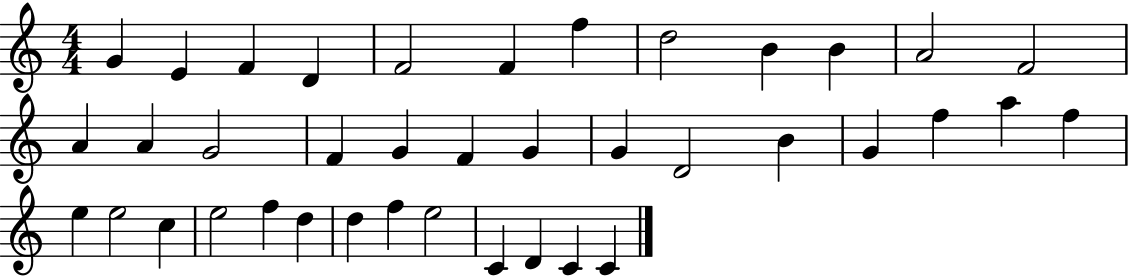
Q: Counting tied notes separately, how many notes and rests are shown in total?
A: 39